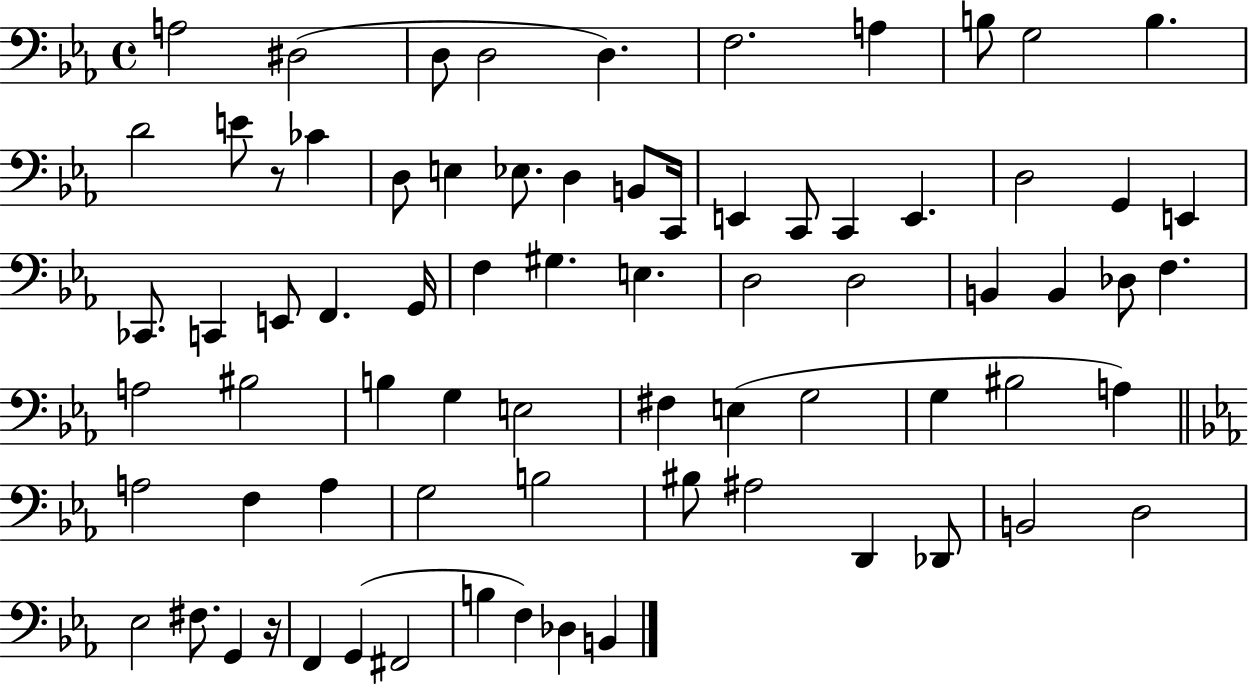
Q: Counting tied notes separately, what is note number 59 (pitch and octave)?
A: D2